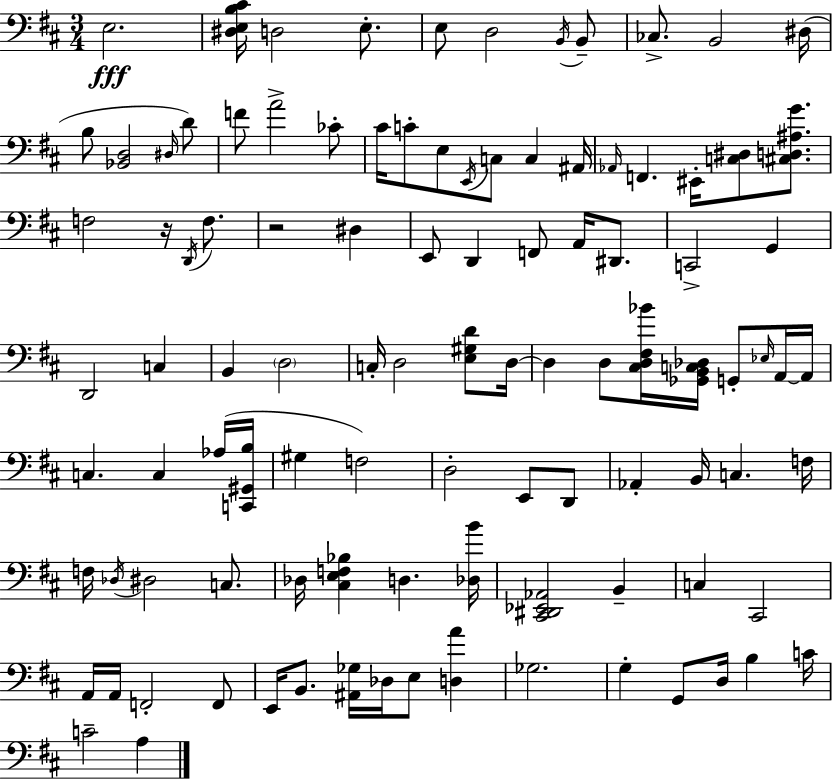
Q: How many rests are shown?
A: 2